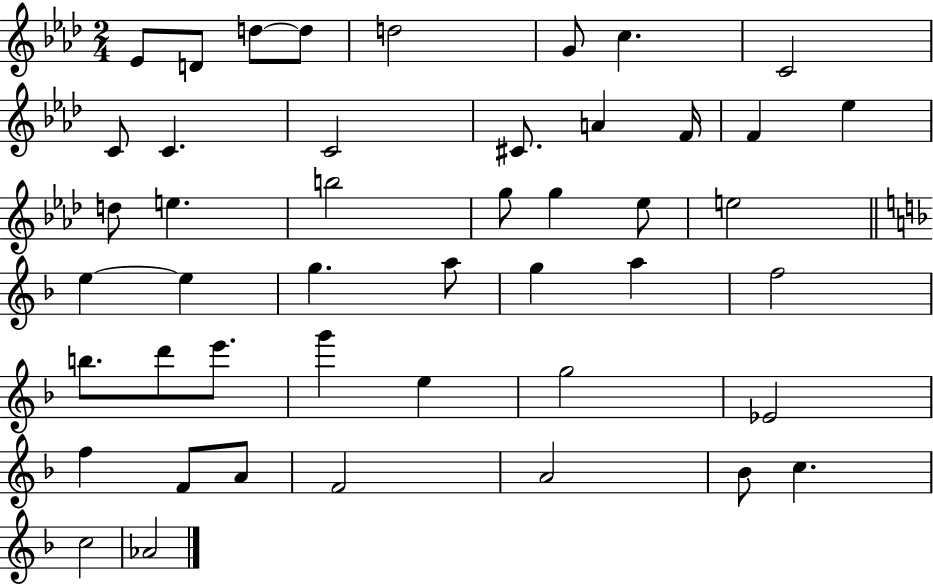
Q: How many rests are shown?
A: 0